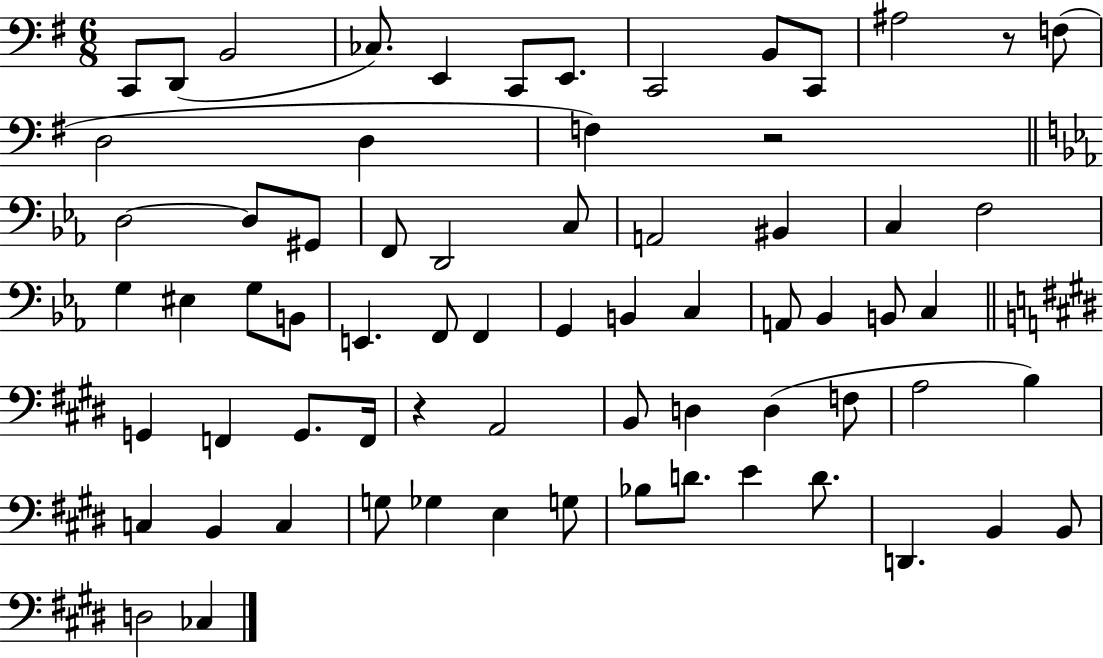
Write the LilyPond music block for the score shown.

{
  \clef bass
  \numericTimeSignature
  \time 6/8
  \key g \major
  c,8 d,8( b,2 | ces8.) e,4 c,8 e,8. | c,2 b,8 c,8 | ais2 r8 f8( | \break d2 d4 | f4) r2 | \bar "||" \break \key c \minor d2~ d8 gis,8 | f,8 d,2 c8 | a,2 bis,4 | c4 f2 | \break g4 eis4 g8 b,8 | e,4. f,8 f,4 | g,4 b,4 c4 | a,8 bes,4 b,8 c4 | \break \bar "||" \break \key e \major g,4 f,4 g,8. f,16 | r4 a,2 | b,8 d4 d4( f8 | a2 b4) | \break c4 b,4 c4 | g8 ges4 e4 g8 | bes8 d'8. e'4 d'8. | d,4. b,4 b,8 | \break d2 ces4 | \bar "|."
}